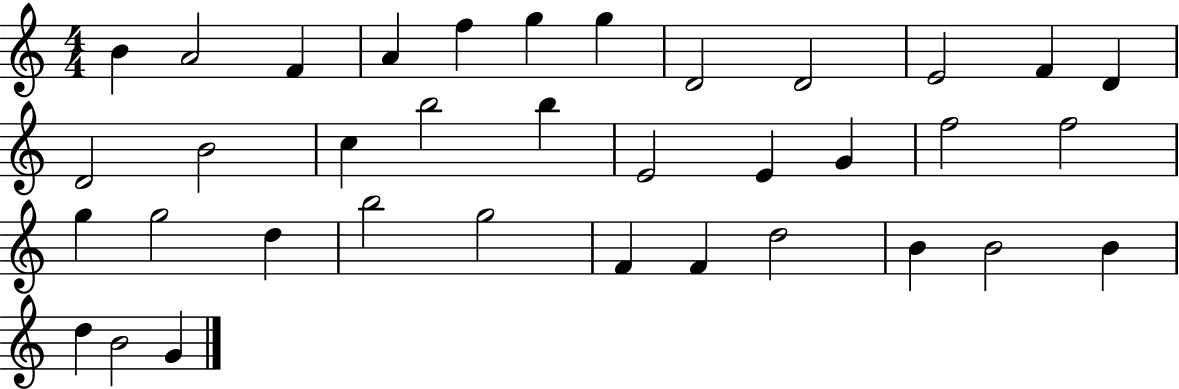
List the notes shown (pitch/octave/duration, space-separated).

B4/q A4/h F4/q A4/q F5/q G5/q G5/q D4/h D4/h E4/h F4/q D4/q D4/h B4/h C5/q B5/h B5/q E4/h E4/q G4/q F5/h F5/h G5/q G5/h D5/q B5/h G5/h F4/q F4/q D5/h B4/q B4/h B4/q D5/q B4/h G4/q